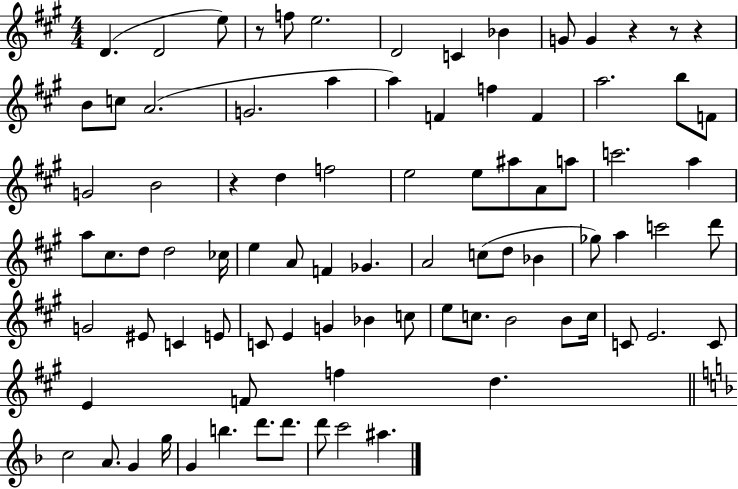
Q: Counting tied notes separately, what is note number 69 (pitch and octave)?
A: F4